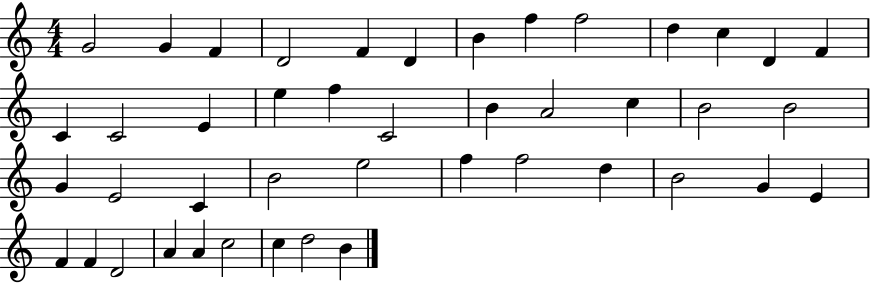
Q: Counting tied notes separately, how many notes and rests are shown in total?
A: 44